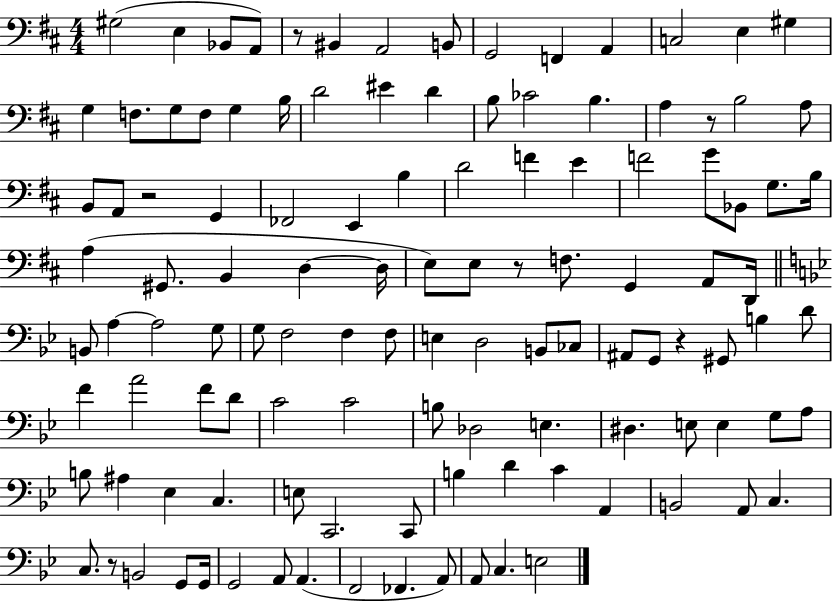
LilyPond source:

{
  \clef bass
  \numericTimeSignature
  \time 4/4
  \key d \major
  gis2( e4 bes,8 a,8) | r8 bis,4 a,2 b,8 | g,2 f,4 a,4 | c2 e4 gis4 | \break g4 f8. g8 f8 g4 b16 | d'2 eis'4 d'4 | b8 ces'2 b4. | a4 r8 b2 a8 | \break b,8 a,8 r2 g,4 | fes,2 e,4 b4 | d'2 f'4 e'4 | f'2 g'8 bes,8 g8. b16 | \break a4( gis,8. b,4 d4~ d16 | e8) e8 r8 f8. g,4 a,8 d,16 | \bar "||" \break \key bes \major b,8 a4~ a2 g8 | g8 f2 f4 f8 | e4 d2 b,8 ces8 | ais,8 g,8 r4 gis,8 b4 d'8 | \break f'4 a'2 f'8 d'8 | c'2 c'2 | b8 des2 e4. | dis4. e8 e4 g8 a8 | \break b8 ais4 ees4 c4. | e8 c,2. c,8 | b4 d'4 c'4 a,4 | b,2 a,8 c4. | \break c8. r8 b,2 g,8 g,16 | g,2 a,8 a,4.( | f,2 fes,4. a,8) | a,8 c4. e2 | \break \bar "|."
}